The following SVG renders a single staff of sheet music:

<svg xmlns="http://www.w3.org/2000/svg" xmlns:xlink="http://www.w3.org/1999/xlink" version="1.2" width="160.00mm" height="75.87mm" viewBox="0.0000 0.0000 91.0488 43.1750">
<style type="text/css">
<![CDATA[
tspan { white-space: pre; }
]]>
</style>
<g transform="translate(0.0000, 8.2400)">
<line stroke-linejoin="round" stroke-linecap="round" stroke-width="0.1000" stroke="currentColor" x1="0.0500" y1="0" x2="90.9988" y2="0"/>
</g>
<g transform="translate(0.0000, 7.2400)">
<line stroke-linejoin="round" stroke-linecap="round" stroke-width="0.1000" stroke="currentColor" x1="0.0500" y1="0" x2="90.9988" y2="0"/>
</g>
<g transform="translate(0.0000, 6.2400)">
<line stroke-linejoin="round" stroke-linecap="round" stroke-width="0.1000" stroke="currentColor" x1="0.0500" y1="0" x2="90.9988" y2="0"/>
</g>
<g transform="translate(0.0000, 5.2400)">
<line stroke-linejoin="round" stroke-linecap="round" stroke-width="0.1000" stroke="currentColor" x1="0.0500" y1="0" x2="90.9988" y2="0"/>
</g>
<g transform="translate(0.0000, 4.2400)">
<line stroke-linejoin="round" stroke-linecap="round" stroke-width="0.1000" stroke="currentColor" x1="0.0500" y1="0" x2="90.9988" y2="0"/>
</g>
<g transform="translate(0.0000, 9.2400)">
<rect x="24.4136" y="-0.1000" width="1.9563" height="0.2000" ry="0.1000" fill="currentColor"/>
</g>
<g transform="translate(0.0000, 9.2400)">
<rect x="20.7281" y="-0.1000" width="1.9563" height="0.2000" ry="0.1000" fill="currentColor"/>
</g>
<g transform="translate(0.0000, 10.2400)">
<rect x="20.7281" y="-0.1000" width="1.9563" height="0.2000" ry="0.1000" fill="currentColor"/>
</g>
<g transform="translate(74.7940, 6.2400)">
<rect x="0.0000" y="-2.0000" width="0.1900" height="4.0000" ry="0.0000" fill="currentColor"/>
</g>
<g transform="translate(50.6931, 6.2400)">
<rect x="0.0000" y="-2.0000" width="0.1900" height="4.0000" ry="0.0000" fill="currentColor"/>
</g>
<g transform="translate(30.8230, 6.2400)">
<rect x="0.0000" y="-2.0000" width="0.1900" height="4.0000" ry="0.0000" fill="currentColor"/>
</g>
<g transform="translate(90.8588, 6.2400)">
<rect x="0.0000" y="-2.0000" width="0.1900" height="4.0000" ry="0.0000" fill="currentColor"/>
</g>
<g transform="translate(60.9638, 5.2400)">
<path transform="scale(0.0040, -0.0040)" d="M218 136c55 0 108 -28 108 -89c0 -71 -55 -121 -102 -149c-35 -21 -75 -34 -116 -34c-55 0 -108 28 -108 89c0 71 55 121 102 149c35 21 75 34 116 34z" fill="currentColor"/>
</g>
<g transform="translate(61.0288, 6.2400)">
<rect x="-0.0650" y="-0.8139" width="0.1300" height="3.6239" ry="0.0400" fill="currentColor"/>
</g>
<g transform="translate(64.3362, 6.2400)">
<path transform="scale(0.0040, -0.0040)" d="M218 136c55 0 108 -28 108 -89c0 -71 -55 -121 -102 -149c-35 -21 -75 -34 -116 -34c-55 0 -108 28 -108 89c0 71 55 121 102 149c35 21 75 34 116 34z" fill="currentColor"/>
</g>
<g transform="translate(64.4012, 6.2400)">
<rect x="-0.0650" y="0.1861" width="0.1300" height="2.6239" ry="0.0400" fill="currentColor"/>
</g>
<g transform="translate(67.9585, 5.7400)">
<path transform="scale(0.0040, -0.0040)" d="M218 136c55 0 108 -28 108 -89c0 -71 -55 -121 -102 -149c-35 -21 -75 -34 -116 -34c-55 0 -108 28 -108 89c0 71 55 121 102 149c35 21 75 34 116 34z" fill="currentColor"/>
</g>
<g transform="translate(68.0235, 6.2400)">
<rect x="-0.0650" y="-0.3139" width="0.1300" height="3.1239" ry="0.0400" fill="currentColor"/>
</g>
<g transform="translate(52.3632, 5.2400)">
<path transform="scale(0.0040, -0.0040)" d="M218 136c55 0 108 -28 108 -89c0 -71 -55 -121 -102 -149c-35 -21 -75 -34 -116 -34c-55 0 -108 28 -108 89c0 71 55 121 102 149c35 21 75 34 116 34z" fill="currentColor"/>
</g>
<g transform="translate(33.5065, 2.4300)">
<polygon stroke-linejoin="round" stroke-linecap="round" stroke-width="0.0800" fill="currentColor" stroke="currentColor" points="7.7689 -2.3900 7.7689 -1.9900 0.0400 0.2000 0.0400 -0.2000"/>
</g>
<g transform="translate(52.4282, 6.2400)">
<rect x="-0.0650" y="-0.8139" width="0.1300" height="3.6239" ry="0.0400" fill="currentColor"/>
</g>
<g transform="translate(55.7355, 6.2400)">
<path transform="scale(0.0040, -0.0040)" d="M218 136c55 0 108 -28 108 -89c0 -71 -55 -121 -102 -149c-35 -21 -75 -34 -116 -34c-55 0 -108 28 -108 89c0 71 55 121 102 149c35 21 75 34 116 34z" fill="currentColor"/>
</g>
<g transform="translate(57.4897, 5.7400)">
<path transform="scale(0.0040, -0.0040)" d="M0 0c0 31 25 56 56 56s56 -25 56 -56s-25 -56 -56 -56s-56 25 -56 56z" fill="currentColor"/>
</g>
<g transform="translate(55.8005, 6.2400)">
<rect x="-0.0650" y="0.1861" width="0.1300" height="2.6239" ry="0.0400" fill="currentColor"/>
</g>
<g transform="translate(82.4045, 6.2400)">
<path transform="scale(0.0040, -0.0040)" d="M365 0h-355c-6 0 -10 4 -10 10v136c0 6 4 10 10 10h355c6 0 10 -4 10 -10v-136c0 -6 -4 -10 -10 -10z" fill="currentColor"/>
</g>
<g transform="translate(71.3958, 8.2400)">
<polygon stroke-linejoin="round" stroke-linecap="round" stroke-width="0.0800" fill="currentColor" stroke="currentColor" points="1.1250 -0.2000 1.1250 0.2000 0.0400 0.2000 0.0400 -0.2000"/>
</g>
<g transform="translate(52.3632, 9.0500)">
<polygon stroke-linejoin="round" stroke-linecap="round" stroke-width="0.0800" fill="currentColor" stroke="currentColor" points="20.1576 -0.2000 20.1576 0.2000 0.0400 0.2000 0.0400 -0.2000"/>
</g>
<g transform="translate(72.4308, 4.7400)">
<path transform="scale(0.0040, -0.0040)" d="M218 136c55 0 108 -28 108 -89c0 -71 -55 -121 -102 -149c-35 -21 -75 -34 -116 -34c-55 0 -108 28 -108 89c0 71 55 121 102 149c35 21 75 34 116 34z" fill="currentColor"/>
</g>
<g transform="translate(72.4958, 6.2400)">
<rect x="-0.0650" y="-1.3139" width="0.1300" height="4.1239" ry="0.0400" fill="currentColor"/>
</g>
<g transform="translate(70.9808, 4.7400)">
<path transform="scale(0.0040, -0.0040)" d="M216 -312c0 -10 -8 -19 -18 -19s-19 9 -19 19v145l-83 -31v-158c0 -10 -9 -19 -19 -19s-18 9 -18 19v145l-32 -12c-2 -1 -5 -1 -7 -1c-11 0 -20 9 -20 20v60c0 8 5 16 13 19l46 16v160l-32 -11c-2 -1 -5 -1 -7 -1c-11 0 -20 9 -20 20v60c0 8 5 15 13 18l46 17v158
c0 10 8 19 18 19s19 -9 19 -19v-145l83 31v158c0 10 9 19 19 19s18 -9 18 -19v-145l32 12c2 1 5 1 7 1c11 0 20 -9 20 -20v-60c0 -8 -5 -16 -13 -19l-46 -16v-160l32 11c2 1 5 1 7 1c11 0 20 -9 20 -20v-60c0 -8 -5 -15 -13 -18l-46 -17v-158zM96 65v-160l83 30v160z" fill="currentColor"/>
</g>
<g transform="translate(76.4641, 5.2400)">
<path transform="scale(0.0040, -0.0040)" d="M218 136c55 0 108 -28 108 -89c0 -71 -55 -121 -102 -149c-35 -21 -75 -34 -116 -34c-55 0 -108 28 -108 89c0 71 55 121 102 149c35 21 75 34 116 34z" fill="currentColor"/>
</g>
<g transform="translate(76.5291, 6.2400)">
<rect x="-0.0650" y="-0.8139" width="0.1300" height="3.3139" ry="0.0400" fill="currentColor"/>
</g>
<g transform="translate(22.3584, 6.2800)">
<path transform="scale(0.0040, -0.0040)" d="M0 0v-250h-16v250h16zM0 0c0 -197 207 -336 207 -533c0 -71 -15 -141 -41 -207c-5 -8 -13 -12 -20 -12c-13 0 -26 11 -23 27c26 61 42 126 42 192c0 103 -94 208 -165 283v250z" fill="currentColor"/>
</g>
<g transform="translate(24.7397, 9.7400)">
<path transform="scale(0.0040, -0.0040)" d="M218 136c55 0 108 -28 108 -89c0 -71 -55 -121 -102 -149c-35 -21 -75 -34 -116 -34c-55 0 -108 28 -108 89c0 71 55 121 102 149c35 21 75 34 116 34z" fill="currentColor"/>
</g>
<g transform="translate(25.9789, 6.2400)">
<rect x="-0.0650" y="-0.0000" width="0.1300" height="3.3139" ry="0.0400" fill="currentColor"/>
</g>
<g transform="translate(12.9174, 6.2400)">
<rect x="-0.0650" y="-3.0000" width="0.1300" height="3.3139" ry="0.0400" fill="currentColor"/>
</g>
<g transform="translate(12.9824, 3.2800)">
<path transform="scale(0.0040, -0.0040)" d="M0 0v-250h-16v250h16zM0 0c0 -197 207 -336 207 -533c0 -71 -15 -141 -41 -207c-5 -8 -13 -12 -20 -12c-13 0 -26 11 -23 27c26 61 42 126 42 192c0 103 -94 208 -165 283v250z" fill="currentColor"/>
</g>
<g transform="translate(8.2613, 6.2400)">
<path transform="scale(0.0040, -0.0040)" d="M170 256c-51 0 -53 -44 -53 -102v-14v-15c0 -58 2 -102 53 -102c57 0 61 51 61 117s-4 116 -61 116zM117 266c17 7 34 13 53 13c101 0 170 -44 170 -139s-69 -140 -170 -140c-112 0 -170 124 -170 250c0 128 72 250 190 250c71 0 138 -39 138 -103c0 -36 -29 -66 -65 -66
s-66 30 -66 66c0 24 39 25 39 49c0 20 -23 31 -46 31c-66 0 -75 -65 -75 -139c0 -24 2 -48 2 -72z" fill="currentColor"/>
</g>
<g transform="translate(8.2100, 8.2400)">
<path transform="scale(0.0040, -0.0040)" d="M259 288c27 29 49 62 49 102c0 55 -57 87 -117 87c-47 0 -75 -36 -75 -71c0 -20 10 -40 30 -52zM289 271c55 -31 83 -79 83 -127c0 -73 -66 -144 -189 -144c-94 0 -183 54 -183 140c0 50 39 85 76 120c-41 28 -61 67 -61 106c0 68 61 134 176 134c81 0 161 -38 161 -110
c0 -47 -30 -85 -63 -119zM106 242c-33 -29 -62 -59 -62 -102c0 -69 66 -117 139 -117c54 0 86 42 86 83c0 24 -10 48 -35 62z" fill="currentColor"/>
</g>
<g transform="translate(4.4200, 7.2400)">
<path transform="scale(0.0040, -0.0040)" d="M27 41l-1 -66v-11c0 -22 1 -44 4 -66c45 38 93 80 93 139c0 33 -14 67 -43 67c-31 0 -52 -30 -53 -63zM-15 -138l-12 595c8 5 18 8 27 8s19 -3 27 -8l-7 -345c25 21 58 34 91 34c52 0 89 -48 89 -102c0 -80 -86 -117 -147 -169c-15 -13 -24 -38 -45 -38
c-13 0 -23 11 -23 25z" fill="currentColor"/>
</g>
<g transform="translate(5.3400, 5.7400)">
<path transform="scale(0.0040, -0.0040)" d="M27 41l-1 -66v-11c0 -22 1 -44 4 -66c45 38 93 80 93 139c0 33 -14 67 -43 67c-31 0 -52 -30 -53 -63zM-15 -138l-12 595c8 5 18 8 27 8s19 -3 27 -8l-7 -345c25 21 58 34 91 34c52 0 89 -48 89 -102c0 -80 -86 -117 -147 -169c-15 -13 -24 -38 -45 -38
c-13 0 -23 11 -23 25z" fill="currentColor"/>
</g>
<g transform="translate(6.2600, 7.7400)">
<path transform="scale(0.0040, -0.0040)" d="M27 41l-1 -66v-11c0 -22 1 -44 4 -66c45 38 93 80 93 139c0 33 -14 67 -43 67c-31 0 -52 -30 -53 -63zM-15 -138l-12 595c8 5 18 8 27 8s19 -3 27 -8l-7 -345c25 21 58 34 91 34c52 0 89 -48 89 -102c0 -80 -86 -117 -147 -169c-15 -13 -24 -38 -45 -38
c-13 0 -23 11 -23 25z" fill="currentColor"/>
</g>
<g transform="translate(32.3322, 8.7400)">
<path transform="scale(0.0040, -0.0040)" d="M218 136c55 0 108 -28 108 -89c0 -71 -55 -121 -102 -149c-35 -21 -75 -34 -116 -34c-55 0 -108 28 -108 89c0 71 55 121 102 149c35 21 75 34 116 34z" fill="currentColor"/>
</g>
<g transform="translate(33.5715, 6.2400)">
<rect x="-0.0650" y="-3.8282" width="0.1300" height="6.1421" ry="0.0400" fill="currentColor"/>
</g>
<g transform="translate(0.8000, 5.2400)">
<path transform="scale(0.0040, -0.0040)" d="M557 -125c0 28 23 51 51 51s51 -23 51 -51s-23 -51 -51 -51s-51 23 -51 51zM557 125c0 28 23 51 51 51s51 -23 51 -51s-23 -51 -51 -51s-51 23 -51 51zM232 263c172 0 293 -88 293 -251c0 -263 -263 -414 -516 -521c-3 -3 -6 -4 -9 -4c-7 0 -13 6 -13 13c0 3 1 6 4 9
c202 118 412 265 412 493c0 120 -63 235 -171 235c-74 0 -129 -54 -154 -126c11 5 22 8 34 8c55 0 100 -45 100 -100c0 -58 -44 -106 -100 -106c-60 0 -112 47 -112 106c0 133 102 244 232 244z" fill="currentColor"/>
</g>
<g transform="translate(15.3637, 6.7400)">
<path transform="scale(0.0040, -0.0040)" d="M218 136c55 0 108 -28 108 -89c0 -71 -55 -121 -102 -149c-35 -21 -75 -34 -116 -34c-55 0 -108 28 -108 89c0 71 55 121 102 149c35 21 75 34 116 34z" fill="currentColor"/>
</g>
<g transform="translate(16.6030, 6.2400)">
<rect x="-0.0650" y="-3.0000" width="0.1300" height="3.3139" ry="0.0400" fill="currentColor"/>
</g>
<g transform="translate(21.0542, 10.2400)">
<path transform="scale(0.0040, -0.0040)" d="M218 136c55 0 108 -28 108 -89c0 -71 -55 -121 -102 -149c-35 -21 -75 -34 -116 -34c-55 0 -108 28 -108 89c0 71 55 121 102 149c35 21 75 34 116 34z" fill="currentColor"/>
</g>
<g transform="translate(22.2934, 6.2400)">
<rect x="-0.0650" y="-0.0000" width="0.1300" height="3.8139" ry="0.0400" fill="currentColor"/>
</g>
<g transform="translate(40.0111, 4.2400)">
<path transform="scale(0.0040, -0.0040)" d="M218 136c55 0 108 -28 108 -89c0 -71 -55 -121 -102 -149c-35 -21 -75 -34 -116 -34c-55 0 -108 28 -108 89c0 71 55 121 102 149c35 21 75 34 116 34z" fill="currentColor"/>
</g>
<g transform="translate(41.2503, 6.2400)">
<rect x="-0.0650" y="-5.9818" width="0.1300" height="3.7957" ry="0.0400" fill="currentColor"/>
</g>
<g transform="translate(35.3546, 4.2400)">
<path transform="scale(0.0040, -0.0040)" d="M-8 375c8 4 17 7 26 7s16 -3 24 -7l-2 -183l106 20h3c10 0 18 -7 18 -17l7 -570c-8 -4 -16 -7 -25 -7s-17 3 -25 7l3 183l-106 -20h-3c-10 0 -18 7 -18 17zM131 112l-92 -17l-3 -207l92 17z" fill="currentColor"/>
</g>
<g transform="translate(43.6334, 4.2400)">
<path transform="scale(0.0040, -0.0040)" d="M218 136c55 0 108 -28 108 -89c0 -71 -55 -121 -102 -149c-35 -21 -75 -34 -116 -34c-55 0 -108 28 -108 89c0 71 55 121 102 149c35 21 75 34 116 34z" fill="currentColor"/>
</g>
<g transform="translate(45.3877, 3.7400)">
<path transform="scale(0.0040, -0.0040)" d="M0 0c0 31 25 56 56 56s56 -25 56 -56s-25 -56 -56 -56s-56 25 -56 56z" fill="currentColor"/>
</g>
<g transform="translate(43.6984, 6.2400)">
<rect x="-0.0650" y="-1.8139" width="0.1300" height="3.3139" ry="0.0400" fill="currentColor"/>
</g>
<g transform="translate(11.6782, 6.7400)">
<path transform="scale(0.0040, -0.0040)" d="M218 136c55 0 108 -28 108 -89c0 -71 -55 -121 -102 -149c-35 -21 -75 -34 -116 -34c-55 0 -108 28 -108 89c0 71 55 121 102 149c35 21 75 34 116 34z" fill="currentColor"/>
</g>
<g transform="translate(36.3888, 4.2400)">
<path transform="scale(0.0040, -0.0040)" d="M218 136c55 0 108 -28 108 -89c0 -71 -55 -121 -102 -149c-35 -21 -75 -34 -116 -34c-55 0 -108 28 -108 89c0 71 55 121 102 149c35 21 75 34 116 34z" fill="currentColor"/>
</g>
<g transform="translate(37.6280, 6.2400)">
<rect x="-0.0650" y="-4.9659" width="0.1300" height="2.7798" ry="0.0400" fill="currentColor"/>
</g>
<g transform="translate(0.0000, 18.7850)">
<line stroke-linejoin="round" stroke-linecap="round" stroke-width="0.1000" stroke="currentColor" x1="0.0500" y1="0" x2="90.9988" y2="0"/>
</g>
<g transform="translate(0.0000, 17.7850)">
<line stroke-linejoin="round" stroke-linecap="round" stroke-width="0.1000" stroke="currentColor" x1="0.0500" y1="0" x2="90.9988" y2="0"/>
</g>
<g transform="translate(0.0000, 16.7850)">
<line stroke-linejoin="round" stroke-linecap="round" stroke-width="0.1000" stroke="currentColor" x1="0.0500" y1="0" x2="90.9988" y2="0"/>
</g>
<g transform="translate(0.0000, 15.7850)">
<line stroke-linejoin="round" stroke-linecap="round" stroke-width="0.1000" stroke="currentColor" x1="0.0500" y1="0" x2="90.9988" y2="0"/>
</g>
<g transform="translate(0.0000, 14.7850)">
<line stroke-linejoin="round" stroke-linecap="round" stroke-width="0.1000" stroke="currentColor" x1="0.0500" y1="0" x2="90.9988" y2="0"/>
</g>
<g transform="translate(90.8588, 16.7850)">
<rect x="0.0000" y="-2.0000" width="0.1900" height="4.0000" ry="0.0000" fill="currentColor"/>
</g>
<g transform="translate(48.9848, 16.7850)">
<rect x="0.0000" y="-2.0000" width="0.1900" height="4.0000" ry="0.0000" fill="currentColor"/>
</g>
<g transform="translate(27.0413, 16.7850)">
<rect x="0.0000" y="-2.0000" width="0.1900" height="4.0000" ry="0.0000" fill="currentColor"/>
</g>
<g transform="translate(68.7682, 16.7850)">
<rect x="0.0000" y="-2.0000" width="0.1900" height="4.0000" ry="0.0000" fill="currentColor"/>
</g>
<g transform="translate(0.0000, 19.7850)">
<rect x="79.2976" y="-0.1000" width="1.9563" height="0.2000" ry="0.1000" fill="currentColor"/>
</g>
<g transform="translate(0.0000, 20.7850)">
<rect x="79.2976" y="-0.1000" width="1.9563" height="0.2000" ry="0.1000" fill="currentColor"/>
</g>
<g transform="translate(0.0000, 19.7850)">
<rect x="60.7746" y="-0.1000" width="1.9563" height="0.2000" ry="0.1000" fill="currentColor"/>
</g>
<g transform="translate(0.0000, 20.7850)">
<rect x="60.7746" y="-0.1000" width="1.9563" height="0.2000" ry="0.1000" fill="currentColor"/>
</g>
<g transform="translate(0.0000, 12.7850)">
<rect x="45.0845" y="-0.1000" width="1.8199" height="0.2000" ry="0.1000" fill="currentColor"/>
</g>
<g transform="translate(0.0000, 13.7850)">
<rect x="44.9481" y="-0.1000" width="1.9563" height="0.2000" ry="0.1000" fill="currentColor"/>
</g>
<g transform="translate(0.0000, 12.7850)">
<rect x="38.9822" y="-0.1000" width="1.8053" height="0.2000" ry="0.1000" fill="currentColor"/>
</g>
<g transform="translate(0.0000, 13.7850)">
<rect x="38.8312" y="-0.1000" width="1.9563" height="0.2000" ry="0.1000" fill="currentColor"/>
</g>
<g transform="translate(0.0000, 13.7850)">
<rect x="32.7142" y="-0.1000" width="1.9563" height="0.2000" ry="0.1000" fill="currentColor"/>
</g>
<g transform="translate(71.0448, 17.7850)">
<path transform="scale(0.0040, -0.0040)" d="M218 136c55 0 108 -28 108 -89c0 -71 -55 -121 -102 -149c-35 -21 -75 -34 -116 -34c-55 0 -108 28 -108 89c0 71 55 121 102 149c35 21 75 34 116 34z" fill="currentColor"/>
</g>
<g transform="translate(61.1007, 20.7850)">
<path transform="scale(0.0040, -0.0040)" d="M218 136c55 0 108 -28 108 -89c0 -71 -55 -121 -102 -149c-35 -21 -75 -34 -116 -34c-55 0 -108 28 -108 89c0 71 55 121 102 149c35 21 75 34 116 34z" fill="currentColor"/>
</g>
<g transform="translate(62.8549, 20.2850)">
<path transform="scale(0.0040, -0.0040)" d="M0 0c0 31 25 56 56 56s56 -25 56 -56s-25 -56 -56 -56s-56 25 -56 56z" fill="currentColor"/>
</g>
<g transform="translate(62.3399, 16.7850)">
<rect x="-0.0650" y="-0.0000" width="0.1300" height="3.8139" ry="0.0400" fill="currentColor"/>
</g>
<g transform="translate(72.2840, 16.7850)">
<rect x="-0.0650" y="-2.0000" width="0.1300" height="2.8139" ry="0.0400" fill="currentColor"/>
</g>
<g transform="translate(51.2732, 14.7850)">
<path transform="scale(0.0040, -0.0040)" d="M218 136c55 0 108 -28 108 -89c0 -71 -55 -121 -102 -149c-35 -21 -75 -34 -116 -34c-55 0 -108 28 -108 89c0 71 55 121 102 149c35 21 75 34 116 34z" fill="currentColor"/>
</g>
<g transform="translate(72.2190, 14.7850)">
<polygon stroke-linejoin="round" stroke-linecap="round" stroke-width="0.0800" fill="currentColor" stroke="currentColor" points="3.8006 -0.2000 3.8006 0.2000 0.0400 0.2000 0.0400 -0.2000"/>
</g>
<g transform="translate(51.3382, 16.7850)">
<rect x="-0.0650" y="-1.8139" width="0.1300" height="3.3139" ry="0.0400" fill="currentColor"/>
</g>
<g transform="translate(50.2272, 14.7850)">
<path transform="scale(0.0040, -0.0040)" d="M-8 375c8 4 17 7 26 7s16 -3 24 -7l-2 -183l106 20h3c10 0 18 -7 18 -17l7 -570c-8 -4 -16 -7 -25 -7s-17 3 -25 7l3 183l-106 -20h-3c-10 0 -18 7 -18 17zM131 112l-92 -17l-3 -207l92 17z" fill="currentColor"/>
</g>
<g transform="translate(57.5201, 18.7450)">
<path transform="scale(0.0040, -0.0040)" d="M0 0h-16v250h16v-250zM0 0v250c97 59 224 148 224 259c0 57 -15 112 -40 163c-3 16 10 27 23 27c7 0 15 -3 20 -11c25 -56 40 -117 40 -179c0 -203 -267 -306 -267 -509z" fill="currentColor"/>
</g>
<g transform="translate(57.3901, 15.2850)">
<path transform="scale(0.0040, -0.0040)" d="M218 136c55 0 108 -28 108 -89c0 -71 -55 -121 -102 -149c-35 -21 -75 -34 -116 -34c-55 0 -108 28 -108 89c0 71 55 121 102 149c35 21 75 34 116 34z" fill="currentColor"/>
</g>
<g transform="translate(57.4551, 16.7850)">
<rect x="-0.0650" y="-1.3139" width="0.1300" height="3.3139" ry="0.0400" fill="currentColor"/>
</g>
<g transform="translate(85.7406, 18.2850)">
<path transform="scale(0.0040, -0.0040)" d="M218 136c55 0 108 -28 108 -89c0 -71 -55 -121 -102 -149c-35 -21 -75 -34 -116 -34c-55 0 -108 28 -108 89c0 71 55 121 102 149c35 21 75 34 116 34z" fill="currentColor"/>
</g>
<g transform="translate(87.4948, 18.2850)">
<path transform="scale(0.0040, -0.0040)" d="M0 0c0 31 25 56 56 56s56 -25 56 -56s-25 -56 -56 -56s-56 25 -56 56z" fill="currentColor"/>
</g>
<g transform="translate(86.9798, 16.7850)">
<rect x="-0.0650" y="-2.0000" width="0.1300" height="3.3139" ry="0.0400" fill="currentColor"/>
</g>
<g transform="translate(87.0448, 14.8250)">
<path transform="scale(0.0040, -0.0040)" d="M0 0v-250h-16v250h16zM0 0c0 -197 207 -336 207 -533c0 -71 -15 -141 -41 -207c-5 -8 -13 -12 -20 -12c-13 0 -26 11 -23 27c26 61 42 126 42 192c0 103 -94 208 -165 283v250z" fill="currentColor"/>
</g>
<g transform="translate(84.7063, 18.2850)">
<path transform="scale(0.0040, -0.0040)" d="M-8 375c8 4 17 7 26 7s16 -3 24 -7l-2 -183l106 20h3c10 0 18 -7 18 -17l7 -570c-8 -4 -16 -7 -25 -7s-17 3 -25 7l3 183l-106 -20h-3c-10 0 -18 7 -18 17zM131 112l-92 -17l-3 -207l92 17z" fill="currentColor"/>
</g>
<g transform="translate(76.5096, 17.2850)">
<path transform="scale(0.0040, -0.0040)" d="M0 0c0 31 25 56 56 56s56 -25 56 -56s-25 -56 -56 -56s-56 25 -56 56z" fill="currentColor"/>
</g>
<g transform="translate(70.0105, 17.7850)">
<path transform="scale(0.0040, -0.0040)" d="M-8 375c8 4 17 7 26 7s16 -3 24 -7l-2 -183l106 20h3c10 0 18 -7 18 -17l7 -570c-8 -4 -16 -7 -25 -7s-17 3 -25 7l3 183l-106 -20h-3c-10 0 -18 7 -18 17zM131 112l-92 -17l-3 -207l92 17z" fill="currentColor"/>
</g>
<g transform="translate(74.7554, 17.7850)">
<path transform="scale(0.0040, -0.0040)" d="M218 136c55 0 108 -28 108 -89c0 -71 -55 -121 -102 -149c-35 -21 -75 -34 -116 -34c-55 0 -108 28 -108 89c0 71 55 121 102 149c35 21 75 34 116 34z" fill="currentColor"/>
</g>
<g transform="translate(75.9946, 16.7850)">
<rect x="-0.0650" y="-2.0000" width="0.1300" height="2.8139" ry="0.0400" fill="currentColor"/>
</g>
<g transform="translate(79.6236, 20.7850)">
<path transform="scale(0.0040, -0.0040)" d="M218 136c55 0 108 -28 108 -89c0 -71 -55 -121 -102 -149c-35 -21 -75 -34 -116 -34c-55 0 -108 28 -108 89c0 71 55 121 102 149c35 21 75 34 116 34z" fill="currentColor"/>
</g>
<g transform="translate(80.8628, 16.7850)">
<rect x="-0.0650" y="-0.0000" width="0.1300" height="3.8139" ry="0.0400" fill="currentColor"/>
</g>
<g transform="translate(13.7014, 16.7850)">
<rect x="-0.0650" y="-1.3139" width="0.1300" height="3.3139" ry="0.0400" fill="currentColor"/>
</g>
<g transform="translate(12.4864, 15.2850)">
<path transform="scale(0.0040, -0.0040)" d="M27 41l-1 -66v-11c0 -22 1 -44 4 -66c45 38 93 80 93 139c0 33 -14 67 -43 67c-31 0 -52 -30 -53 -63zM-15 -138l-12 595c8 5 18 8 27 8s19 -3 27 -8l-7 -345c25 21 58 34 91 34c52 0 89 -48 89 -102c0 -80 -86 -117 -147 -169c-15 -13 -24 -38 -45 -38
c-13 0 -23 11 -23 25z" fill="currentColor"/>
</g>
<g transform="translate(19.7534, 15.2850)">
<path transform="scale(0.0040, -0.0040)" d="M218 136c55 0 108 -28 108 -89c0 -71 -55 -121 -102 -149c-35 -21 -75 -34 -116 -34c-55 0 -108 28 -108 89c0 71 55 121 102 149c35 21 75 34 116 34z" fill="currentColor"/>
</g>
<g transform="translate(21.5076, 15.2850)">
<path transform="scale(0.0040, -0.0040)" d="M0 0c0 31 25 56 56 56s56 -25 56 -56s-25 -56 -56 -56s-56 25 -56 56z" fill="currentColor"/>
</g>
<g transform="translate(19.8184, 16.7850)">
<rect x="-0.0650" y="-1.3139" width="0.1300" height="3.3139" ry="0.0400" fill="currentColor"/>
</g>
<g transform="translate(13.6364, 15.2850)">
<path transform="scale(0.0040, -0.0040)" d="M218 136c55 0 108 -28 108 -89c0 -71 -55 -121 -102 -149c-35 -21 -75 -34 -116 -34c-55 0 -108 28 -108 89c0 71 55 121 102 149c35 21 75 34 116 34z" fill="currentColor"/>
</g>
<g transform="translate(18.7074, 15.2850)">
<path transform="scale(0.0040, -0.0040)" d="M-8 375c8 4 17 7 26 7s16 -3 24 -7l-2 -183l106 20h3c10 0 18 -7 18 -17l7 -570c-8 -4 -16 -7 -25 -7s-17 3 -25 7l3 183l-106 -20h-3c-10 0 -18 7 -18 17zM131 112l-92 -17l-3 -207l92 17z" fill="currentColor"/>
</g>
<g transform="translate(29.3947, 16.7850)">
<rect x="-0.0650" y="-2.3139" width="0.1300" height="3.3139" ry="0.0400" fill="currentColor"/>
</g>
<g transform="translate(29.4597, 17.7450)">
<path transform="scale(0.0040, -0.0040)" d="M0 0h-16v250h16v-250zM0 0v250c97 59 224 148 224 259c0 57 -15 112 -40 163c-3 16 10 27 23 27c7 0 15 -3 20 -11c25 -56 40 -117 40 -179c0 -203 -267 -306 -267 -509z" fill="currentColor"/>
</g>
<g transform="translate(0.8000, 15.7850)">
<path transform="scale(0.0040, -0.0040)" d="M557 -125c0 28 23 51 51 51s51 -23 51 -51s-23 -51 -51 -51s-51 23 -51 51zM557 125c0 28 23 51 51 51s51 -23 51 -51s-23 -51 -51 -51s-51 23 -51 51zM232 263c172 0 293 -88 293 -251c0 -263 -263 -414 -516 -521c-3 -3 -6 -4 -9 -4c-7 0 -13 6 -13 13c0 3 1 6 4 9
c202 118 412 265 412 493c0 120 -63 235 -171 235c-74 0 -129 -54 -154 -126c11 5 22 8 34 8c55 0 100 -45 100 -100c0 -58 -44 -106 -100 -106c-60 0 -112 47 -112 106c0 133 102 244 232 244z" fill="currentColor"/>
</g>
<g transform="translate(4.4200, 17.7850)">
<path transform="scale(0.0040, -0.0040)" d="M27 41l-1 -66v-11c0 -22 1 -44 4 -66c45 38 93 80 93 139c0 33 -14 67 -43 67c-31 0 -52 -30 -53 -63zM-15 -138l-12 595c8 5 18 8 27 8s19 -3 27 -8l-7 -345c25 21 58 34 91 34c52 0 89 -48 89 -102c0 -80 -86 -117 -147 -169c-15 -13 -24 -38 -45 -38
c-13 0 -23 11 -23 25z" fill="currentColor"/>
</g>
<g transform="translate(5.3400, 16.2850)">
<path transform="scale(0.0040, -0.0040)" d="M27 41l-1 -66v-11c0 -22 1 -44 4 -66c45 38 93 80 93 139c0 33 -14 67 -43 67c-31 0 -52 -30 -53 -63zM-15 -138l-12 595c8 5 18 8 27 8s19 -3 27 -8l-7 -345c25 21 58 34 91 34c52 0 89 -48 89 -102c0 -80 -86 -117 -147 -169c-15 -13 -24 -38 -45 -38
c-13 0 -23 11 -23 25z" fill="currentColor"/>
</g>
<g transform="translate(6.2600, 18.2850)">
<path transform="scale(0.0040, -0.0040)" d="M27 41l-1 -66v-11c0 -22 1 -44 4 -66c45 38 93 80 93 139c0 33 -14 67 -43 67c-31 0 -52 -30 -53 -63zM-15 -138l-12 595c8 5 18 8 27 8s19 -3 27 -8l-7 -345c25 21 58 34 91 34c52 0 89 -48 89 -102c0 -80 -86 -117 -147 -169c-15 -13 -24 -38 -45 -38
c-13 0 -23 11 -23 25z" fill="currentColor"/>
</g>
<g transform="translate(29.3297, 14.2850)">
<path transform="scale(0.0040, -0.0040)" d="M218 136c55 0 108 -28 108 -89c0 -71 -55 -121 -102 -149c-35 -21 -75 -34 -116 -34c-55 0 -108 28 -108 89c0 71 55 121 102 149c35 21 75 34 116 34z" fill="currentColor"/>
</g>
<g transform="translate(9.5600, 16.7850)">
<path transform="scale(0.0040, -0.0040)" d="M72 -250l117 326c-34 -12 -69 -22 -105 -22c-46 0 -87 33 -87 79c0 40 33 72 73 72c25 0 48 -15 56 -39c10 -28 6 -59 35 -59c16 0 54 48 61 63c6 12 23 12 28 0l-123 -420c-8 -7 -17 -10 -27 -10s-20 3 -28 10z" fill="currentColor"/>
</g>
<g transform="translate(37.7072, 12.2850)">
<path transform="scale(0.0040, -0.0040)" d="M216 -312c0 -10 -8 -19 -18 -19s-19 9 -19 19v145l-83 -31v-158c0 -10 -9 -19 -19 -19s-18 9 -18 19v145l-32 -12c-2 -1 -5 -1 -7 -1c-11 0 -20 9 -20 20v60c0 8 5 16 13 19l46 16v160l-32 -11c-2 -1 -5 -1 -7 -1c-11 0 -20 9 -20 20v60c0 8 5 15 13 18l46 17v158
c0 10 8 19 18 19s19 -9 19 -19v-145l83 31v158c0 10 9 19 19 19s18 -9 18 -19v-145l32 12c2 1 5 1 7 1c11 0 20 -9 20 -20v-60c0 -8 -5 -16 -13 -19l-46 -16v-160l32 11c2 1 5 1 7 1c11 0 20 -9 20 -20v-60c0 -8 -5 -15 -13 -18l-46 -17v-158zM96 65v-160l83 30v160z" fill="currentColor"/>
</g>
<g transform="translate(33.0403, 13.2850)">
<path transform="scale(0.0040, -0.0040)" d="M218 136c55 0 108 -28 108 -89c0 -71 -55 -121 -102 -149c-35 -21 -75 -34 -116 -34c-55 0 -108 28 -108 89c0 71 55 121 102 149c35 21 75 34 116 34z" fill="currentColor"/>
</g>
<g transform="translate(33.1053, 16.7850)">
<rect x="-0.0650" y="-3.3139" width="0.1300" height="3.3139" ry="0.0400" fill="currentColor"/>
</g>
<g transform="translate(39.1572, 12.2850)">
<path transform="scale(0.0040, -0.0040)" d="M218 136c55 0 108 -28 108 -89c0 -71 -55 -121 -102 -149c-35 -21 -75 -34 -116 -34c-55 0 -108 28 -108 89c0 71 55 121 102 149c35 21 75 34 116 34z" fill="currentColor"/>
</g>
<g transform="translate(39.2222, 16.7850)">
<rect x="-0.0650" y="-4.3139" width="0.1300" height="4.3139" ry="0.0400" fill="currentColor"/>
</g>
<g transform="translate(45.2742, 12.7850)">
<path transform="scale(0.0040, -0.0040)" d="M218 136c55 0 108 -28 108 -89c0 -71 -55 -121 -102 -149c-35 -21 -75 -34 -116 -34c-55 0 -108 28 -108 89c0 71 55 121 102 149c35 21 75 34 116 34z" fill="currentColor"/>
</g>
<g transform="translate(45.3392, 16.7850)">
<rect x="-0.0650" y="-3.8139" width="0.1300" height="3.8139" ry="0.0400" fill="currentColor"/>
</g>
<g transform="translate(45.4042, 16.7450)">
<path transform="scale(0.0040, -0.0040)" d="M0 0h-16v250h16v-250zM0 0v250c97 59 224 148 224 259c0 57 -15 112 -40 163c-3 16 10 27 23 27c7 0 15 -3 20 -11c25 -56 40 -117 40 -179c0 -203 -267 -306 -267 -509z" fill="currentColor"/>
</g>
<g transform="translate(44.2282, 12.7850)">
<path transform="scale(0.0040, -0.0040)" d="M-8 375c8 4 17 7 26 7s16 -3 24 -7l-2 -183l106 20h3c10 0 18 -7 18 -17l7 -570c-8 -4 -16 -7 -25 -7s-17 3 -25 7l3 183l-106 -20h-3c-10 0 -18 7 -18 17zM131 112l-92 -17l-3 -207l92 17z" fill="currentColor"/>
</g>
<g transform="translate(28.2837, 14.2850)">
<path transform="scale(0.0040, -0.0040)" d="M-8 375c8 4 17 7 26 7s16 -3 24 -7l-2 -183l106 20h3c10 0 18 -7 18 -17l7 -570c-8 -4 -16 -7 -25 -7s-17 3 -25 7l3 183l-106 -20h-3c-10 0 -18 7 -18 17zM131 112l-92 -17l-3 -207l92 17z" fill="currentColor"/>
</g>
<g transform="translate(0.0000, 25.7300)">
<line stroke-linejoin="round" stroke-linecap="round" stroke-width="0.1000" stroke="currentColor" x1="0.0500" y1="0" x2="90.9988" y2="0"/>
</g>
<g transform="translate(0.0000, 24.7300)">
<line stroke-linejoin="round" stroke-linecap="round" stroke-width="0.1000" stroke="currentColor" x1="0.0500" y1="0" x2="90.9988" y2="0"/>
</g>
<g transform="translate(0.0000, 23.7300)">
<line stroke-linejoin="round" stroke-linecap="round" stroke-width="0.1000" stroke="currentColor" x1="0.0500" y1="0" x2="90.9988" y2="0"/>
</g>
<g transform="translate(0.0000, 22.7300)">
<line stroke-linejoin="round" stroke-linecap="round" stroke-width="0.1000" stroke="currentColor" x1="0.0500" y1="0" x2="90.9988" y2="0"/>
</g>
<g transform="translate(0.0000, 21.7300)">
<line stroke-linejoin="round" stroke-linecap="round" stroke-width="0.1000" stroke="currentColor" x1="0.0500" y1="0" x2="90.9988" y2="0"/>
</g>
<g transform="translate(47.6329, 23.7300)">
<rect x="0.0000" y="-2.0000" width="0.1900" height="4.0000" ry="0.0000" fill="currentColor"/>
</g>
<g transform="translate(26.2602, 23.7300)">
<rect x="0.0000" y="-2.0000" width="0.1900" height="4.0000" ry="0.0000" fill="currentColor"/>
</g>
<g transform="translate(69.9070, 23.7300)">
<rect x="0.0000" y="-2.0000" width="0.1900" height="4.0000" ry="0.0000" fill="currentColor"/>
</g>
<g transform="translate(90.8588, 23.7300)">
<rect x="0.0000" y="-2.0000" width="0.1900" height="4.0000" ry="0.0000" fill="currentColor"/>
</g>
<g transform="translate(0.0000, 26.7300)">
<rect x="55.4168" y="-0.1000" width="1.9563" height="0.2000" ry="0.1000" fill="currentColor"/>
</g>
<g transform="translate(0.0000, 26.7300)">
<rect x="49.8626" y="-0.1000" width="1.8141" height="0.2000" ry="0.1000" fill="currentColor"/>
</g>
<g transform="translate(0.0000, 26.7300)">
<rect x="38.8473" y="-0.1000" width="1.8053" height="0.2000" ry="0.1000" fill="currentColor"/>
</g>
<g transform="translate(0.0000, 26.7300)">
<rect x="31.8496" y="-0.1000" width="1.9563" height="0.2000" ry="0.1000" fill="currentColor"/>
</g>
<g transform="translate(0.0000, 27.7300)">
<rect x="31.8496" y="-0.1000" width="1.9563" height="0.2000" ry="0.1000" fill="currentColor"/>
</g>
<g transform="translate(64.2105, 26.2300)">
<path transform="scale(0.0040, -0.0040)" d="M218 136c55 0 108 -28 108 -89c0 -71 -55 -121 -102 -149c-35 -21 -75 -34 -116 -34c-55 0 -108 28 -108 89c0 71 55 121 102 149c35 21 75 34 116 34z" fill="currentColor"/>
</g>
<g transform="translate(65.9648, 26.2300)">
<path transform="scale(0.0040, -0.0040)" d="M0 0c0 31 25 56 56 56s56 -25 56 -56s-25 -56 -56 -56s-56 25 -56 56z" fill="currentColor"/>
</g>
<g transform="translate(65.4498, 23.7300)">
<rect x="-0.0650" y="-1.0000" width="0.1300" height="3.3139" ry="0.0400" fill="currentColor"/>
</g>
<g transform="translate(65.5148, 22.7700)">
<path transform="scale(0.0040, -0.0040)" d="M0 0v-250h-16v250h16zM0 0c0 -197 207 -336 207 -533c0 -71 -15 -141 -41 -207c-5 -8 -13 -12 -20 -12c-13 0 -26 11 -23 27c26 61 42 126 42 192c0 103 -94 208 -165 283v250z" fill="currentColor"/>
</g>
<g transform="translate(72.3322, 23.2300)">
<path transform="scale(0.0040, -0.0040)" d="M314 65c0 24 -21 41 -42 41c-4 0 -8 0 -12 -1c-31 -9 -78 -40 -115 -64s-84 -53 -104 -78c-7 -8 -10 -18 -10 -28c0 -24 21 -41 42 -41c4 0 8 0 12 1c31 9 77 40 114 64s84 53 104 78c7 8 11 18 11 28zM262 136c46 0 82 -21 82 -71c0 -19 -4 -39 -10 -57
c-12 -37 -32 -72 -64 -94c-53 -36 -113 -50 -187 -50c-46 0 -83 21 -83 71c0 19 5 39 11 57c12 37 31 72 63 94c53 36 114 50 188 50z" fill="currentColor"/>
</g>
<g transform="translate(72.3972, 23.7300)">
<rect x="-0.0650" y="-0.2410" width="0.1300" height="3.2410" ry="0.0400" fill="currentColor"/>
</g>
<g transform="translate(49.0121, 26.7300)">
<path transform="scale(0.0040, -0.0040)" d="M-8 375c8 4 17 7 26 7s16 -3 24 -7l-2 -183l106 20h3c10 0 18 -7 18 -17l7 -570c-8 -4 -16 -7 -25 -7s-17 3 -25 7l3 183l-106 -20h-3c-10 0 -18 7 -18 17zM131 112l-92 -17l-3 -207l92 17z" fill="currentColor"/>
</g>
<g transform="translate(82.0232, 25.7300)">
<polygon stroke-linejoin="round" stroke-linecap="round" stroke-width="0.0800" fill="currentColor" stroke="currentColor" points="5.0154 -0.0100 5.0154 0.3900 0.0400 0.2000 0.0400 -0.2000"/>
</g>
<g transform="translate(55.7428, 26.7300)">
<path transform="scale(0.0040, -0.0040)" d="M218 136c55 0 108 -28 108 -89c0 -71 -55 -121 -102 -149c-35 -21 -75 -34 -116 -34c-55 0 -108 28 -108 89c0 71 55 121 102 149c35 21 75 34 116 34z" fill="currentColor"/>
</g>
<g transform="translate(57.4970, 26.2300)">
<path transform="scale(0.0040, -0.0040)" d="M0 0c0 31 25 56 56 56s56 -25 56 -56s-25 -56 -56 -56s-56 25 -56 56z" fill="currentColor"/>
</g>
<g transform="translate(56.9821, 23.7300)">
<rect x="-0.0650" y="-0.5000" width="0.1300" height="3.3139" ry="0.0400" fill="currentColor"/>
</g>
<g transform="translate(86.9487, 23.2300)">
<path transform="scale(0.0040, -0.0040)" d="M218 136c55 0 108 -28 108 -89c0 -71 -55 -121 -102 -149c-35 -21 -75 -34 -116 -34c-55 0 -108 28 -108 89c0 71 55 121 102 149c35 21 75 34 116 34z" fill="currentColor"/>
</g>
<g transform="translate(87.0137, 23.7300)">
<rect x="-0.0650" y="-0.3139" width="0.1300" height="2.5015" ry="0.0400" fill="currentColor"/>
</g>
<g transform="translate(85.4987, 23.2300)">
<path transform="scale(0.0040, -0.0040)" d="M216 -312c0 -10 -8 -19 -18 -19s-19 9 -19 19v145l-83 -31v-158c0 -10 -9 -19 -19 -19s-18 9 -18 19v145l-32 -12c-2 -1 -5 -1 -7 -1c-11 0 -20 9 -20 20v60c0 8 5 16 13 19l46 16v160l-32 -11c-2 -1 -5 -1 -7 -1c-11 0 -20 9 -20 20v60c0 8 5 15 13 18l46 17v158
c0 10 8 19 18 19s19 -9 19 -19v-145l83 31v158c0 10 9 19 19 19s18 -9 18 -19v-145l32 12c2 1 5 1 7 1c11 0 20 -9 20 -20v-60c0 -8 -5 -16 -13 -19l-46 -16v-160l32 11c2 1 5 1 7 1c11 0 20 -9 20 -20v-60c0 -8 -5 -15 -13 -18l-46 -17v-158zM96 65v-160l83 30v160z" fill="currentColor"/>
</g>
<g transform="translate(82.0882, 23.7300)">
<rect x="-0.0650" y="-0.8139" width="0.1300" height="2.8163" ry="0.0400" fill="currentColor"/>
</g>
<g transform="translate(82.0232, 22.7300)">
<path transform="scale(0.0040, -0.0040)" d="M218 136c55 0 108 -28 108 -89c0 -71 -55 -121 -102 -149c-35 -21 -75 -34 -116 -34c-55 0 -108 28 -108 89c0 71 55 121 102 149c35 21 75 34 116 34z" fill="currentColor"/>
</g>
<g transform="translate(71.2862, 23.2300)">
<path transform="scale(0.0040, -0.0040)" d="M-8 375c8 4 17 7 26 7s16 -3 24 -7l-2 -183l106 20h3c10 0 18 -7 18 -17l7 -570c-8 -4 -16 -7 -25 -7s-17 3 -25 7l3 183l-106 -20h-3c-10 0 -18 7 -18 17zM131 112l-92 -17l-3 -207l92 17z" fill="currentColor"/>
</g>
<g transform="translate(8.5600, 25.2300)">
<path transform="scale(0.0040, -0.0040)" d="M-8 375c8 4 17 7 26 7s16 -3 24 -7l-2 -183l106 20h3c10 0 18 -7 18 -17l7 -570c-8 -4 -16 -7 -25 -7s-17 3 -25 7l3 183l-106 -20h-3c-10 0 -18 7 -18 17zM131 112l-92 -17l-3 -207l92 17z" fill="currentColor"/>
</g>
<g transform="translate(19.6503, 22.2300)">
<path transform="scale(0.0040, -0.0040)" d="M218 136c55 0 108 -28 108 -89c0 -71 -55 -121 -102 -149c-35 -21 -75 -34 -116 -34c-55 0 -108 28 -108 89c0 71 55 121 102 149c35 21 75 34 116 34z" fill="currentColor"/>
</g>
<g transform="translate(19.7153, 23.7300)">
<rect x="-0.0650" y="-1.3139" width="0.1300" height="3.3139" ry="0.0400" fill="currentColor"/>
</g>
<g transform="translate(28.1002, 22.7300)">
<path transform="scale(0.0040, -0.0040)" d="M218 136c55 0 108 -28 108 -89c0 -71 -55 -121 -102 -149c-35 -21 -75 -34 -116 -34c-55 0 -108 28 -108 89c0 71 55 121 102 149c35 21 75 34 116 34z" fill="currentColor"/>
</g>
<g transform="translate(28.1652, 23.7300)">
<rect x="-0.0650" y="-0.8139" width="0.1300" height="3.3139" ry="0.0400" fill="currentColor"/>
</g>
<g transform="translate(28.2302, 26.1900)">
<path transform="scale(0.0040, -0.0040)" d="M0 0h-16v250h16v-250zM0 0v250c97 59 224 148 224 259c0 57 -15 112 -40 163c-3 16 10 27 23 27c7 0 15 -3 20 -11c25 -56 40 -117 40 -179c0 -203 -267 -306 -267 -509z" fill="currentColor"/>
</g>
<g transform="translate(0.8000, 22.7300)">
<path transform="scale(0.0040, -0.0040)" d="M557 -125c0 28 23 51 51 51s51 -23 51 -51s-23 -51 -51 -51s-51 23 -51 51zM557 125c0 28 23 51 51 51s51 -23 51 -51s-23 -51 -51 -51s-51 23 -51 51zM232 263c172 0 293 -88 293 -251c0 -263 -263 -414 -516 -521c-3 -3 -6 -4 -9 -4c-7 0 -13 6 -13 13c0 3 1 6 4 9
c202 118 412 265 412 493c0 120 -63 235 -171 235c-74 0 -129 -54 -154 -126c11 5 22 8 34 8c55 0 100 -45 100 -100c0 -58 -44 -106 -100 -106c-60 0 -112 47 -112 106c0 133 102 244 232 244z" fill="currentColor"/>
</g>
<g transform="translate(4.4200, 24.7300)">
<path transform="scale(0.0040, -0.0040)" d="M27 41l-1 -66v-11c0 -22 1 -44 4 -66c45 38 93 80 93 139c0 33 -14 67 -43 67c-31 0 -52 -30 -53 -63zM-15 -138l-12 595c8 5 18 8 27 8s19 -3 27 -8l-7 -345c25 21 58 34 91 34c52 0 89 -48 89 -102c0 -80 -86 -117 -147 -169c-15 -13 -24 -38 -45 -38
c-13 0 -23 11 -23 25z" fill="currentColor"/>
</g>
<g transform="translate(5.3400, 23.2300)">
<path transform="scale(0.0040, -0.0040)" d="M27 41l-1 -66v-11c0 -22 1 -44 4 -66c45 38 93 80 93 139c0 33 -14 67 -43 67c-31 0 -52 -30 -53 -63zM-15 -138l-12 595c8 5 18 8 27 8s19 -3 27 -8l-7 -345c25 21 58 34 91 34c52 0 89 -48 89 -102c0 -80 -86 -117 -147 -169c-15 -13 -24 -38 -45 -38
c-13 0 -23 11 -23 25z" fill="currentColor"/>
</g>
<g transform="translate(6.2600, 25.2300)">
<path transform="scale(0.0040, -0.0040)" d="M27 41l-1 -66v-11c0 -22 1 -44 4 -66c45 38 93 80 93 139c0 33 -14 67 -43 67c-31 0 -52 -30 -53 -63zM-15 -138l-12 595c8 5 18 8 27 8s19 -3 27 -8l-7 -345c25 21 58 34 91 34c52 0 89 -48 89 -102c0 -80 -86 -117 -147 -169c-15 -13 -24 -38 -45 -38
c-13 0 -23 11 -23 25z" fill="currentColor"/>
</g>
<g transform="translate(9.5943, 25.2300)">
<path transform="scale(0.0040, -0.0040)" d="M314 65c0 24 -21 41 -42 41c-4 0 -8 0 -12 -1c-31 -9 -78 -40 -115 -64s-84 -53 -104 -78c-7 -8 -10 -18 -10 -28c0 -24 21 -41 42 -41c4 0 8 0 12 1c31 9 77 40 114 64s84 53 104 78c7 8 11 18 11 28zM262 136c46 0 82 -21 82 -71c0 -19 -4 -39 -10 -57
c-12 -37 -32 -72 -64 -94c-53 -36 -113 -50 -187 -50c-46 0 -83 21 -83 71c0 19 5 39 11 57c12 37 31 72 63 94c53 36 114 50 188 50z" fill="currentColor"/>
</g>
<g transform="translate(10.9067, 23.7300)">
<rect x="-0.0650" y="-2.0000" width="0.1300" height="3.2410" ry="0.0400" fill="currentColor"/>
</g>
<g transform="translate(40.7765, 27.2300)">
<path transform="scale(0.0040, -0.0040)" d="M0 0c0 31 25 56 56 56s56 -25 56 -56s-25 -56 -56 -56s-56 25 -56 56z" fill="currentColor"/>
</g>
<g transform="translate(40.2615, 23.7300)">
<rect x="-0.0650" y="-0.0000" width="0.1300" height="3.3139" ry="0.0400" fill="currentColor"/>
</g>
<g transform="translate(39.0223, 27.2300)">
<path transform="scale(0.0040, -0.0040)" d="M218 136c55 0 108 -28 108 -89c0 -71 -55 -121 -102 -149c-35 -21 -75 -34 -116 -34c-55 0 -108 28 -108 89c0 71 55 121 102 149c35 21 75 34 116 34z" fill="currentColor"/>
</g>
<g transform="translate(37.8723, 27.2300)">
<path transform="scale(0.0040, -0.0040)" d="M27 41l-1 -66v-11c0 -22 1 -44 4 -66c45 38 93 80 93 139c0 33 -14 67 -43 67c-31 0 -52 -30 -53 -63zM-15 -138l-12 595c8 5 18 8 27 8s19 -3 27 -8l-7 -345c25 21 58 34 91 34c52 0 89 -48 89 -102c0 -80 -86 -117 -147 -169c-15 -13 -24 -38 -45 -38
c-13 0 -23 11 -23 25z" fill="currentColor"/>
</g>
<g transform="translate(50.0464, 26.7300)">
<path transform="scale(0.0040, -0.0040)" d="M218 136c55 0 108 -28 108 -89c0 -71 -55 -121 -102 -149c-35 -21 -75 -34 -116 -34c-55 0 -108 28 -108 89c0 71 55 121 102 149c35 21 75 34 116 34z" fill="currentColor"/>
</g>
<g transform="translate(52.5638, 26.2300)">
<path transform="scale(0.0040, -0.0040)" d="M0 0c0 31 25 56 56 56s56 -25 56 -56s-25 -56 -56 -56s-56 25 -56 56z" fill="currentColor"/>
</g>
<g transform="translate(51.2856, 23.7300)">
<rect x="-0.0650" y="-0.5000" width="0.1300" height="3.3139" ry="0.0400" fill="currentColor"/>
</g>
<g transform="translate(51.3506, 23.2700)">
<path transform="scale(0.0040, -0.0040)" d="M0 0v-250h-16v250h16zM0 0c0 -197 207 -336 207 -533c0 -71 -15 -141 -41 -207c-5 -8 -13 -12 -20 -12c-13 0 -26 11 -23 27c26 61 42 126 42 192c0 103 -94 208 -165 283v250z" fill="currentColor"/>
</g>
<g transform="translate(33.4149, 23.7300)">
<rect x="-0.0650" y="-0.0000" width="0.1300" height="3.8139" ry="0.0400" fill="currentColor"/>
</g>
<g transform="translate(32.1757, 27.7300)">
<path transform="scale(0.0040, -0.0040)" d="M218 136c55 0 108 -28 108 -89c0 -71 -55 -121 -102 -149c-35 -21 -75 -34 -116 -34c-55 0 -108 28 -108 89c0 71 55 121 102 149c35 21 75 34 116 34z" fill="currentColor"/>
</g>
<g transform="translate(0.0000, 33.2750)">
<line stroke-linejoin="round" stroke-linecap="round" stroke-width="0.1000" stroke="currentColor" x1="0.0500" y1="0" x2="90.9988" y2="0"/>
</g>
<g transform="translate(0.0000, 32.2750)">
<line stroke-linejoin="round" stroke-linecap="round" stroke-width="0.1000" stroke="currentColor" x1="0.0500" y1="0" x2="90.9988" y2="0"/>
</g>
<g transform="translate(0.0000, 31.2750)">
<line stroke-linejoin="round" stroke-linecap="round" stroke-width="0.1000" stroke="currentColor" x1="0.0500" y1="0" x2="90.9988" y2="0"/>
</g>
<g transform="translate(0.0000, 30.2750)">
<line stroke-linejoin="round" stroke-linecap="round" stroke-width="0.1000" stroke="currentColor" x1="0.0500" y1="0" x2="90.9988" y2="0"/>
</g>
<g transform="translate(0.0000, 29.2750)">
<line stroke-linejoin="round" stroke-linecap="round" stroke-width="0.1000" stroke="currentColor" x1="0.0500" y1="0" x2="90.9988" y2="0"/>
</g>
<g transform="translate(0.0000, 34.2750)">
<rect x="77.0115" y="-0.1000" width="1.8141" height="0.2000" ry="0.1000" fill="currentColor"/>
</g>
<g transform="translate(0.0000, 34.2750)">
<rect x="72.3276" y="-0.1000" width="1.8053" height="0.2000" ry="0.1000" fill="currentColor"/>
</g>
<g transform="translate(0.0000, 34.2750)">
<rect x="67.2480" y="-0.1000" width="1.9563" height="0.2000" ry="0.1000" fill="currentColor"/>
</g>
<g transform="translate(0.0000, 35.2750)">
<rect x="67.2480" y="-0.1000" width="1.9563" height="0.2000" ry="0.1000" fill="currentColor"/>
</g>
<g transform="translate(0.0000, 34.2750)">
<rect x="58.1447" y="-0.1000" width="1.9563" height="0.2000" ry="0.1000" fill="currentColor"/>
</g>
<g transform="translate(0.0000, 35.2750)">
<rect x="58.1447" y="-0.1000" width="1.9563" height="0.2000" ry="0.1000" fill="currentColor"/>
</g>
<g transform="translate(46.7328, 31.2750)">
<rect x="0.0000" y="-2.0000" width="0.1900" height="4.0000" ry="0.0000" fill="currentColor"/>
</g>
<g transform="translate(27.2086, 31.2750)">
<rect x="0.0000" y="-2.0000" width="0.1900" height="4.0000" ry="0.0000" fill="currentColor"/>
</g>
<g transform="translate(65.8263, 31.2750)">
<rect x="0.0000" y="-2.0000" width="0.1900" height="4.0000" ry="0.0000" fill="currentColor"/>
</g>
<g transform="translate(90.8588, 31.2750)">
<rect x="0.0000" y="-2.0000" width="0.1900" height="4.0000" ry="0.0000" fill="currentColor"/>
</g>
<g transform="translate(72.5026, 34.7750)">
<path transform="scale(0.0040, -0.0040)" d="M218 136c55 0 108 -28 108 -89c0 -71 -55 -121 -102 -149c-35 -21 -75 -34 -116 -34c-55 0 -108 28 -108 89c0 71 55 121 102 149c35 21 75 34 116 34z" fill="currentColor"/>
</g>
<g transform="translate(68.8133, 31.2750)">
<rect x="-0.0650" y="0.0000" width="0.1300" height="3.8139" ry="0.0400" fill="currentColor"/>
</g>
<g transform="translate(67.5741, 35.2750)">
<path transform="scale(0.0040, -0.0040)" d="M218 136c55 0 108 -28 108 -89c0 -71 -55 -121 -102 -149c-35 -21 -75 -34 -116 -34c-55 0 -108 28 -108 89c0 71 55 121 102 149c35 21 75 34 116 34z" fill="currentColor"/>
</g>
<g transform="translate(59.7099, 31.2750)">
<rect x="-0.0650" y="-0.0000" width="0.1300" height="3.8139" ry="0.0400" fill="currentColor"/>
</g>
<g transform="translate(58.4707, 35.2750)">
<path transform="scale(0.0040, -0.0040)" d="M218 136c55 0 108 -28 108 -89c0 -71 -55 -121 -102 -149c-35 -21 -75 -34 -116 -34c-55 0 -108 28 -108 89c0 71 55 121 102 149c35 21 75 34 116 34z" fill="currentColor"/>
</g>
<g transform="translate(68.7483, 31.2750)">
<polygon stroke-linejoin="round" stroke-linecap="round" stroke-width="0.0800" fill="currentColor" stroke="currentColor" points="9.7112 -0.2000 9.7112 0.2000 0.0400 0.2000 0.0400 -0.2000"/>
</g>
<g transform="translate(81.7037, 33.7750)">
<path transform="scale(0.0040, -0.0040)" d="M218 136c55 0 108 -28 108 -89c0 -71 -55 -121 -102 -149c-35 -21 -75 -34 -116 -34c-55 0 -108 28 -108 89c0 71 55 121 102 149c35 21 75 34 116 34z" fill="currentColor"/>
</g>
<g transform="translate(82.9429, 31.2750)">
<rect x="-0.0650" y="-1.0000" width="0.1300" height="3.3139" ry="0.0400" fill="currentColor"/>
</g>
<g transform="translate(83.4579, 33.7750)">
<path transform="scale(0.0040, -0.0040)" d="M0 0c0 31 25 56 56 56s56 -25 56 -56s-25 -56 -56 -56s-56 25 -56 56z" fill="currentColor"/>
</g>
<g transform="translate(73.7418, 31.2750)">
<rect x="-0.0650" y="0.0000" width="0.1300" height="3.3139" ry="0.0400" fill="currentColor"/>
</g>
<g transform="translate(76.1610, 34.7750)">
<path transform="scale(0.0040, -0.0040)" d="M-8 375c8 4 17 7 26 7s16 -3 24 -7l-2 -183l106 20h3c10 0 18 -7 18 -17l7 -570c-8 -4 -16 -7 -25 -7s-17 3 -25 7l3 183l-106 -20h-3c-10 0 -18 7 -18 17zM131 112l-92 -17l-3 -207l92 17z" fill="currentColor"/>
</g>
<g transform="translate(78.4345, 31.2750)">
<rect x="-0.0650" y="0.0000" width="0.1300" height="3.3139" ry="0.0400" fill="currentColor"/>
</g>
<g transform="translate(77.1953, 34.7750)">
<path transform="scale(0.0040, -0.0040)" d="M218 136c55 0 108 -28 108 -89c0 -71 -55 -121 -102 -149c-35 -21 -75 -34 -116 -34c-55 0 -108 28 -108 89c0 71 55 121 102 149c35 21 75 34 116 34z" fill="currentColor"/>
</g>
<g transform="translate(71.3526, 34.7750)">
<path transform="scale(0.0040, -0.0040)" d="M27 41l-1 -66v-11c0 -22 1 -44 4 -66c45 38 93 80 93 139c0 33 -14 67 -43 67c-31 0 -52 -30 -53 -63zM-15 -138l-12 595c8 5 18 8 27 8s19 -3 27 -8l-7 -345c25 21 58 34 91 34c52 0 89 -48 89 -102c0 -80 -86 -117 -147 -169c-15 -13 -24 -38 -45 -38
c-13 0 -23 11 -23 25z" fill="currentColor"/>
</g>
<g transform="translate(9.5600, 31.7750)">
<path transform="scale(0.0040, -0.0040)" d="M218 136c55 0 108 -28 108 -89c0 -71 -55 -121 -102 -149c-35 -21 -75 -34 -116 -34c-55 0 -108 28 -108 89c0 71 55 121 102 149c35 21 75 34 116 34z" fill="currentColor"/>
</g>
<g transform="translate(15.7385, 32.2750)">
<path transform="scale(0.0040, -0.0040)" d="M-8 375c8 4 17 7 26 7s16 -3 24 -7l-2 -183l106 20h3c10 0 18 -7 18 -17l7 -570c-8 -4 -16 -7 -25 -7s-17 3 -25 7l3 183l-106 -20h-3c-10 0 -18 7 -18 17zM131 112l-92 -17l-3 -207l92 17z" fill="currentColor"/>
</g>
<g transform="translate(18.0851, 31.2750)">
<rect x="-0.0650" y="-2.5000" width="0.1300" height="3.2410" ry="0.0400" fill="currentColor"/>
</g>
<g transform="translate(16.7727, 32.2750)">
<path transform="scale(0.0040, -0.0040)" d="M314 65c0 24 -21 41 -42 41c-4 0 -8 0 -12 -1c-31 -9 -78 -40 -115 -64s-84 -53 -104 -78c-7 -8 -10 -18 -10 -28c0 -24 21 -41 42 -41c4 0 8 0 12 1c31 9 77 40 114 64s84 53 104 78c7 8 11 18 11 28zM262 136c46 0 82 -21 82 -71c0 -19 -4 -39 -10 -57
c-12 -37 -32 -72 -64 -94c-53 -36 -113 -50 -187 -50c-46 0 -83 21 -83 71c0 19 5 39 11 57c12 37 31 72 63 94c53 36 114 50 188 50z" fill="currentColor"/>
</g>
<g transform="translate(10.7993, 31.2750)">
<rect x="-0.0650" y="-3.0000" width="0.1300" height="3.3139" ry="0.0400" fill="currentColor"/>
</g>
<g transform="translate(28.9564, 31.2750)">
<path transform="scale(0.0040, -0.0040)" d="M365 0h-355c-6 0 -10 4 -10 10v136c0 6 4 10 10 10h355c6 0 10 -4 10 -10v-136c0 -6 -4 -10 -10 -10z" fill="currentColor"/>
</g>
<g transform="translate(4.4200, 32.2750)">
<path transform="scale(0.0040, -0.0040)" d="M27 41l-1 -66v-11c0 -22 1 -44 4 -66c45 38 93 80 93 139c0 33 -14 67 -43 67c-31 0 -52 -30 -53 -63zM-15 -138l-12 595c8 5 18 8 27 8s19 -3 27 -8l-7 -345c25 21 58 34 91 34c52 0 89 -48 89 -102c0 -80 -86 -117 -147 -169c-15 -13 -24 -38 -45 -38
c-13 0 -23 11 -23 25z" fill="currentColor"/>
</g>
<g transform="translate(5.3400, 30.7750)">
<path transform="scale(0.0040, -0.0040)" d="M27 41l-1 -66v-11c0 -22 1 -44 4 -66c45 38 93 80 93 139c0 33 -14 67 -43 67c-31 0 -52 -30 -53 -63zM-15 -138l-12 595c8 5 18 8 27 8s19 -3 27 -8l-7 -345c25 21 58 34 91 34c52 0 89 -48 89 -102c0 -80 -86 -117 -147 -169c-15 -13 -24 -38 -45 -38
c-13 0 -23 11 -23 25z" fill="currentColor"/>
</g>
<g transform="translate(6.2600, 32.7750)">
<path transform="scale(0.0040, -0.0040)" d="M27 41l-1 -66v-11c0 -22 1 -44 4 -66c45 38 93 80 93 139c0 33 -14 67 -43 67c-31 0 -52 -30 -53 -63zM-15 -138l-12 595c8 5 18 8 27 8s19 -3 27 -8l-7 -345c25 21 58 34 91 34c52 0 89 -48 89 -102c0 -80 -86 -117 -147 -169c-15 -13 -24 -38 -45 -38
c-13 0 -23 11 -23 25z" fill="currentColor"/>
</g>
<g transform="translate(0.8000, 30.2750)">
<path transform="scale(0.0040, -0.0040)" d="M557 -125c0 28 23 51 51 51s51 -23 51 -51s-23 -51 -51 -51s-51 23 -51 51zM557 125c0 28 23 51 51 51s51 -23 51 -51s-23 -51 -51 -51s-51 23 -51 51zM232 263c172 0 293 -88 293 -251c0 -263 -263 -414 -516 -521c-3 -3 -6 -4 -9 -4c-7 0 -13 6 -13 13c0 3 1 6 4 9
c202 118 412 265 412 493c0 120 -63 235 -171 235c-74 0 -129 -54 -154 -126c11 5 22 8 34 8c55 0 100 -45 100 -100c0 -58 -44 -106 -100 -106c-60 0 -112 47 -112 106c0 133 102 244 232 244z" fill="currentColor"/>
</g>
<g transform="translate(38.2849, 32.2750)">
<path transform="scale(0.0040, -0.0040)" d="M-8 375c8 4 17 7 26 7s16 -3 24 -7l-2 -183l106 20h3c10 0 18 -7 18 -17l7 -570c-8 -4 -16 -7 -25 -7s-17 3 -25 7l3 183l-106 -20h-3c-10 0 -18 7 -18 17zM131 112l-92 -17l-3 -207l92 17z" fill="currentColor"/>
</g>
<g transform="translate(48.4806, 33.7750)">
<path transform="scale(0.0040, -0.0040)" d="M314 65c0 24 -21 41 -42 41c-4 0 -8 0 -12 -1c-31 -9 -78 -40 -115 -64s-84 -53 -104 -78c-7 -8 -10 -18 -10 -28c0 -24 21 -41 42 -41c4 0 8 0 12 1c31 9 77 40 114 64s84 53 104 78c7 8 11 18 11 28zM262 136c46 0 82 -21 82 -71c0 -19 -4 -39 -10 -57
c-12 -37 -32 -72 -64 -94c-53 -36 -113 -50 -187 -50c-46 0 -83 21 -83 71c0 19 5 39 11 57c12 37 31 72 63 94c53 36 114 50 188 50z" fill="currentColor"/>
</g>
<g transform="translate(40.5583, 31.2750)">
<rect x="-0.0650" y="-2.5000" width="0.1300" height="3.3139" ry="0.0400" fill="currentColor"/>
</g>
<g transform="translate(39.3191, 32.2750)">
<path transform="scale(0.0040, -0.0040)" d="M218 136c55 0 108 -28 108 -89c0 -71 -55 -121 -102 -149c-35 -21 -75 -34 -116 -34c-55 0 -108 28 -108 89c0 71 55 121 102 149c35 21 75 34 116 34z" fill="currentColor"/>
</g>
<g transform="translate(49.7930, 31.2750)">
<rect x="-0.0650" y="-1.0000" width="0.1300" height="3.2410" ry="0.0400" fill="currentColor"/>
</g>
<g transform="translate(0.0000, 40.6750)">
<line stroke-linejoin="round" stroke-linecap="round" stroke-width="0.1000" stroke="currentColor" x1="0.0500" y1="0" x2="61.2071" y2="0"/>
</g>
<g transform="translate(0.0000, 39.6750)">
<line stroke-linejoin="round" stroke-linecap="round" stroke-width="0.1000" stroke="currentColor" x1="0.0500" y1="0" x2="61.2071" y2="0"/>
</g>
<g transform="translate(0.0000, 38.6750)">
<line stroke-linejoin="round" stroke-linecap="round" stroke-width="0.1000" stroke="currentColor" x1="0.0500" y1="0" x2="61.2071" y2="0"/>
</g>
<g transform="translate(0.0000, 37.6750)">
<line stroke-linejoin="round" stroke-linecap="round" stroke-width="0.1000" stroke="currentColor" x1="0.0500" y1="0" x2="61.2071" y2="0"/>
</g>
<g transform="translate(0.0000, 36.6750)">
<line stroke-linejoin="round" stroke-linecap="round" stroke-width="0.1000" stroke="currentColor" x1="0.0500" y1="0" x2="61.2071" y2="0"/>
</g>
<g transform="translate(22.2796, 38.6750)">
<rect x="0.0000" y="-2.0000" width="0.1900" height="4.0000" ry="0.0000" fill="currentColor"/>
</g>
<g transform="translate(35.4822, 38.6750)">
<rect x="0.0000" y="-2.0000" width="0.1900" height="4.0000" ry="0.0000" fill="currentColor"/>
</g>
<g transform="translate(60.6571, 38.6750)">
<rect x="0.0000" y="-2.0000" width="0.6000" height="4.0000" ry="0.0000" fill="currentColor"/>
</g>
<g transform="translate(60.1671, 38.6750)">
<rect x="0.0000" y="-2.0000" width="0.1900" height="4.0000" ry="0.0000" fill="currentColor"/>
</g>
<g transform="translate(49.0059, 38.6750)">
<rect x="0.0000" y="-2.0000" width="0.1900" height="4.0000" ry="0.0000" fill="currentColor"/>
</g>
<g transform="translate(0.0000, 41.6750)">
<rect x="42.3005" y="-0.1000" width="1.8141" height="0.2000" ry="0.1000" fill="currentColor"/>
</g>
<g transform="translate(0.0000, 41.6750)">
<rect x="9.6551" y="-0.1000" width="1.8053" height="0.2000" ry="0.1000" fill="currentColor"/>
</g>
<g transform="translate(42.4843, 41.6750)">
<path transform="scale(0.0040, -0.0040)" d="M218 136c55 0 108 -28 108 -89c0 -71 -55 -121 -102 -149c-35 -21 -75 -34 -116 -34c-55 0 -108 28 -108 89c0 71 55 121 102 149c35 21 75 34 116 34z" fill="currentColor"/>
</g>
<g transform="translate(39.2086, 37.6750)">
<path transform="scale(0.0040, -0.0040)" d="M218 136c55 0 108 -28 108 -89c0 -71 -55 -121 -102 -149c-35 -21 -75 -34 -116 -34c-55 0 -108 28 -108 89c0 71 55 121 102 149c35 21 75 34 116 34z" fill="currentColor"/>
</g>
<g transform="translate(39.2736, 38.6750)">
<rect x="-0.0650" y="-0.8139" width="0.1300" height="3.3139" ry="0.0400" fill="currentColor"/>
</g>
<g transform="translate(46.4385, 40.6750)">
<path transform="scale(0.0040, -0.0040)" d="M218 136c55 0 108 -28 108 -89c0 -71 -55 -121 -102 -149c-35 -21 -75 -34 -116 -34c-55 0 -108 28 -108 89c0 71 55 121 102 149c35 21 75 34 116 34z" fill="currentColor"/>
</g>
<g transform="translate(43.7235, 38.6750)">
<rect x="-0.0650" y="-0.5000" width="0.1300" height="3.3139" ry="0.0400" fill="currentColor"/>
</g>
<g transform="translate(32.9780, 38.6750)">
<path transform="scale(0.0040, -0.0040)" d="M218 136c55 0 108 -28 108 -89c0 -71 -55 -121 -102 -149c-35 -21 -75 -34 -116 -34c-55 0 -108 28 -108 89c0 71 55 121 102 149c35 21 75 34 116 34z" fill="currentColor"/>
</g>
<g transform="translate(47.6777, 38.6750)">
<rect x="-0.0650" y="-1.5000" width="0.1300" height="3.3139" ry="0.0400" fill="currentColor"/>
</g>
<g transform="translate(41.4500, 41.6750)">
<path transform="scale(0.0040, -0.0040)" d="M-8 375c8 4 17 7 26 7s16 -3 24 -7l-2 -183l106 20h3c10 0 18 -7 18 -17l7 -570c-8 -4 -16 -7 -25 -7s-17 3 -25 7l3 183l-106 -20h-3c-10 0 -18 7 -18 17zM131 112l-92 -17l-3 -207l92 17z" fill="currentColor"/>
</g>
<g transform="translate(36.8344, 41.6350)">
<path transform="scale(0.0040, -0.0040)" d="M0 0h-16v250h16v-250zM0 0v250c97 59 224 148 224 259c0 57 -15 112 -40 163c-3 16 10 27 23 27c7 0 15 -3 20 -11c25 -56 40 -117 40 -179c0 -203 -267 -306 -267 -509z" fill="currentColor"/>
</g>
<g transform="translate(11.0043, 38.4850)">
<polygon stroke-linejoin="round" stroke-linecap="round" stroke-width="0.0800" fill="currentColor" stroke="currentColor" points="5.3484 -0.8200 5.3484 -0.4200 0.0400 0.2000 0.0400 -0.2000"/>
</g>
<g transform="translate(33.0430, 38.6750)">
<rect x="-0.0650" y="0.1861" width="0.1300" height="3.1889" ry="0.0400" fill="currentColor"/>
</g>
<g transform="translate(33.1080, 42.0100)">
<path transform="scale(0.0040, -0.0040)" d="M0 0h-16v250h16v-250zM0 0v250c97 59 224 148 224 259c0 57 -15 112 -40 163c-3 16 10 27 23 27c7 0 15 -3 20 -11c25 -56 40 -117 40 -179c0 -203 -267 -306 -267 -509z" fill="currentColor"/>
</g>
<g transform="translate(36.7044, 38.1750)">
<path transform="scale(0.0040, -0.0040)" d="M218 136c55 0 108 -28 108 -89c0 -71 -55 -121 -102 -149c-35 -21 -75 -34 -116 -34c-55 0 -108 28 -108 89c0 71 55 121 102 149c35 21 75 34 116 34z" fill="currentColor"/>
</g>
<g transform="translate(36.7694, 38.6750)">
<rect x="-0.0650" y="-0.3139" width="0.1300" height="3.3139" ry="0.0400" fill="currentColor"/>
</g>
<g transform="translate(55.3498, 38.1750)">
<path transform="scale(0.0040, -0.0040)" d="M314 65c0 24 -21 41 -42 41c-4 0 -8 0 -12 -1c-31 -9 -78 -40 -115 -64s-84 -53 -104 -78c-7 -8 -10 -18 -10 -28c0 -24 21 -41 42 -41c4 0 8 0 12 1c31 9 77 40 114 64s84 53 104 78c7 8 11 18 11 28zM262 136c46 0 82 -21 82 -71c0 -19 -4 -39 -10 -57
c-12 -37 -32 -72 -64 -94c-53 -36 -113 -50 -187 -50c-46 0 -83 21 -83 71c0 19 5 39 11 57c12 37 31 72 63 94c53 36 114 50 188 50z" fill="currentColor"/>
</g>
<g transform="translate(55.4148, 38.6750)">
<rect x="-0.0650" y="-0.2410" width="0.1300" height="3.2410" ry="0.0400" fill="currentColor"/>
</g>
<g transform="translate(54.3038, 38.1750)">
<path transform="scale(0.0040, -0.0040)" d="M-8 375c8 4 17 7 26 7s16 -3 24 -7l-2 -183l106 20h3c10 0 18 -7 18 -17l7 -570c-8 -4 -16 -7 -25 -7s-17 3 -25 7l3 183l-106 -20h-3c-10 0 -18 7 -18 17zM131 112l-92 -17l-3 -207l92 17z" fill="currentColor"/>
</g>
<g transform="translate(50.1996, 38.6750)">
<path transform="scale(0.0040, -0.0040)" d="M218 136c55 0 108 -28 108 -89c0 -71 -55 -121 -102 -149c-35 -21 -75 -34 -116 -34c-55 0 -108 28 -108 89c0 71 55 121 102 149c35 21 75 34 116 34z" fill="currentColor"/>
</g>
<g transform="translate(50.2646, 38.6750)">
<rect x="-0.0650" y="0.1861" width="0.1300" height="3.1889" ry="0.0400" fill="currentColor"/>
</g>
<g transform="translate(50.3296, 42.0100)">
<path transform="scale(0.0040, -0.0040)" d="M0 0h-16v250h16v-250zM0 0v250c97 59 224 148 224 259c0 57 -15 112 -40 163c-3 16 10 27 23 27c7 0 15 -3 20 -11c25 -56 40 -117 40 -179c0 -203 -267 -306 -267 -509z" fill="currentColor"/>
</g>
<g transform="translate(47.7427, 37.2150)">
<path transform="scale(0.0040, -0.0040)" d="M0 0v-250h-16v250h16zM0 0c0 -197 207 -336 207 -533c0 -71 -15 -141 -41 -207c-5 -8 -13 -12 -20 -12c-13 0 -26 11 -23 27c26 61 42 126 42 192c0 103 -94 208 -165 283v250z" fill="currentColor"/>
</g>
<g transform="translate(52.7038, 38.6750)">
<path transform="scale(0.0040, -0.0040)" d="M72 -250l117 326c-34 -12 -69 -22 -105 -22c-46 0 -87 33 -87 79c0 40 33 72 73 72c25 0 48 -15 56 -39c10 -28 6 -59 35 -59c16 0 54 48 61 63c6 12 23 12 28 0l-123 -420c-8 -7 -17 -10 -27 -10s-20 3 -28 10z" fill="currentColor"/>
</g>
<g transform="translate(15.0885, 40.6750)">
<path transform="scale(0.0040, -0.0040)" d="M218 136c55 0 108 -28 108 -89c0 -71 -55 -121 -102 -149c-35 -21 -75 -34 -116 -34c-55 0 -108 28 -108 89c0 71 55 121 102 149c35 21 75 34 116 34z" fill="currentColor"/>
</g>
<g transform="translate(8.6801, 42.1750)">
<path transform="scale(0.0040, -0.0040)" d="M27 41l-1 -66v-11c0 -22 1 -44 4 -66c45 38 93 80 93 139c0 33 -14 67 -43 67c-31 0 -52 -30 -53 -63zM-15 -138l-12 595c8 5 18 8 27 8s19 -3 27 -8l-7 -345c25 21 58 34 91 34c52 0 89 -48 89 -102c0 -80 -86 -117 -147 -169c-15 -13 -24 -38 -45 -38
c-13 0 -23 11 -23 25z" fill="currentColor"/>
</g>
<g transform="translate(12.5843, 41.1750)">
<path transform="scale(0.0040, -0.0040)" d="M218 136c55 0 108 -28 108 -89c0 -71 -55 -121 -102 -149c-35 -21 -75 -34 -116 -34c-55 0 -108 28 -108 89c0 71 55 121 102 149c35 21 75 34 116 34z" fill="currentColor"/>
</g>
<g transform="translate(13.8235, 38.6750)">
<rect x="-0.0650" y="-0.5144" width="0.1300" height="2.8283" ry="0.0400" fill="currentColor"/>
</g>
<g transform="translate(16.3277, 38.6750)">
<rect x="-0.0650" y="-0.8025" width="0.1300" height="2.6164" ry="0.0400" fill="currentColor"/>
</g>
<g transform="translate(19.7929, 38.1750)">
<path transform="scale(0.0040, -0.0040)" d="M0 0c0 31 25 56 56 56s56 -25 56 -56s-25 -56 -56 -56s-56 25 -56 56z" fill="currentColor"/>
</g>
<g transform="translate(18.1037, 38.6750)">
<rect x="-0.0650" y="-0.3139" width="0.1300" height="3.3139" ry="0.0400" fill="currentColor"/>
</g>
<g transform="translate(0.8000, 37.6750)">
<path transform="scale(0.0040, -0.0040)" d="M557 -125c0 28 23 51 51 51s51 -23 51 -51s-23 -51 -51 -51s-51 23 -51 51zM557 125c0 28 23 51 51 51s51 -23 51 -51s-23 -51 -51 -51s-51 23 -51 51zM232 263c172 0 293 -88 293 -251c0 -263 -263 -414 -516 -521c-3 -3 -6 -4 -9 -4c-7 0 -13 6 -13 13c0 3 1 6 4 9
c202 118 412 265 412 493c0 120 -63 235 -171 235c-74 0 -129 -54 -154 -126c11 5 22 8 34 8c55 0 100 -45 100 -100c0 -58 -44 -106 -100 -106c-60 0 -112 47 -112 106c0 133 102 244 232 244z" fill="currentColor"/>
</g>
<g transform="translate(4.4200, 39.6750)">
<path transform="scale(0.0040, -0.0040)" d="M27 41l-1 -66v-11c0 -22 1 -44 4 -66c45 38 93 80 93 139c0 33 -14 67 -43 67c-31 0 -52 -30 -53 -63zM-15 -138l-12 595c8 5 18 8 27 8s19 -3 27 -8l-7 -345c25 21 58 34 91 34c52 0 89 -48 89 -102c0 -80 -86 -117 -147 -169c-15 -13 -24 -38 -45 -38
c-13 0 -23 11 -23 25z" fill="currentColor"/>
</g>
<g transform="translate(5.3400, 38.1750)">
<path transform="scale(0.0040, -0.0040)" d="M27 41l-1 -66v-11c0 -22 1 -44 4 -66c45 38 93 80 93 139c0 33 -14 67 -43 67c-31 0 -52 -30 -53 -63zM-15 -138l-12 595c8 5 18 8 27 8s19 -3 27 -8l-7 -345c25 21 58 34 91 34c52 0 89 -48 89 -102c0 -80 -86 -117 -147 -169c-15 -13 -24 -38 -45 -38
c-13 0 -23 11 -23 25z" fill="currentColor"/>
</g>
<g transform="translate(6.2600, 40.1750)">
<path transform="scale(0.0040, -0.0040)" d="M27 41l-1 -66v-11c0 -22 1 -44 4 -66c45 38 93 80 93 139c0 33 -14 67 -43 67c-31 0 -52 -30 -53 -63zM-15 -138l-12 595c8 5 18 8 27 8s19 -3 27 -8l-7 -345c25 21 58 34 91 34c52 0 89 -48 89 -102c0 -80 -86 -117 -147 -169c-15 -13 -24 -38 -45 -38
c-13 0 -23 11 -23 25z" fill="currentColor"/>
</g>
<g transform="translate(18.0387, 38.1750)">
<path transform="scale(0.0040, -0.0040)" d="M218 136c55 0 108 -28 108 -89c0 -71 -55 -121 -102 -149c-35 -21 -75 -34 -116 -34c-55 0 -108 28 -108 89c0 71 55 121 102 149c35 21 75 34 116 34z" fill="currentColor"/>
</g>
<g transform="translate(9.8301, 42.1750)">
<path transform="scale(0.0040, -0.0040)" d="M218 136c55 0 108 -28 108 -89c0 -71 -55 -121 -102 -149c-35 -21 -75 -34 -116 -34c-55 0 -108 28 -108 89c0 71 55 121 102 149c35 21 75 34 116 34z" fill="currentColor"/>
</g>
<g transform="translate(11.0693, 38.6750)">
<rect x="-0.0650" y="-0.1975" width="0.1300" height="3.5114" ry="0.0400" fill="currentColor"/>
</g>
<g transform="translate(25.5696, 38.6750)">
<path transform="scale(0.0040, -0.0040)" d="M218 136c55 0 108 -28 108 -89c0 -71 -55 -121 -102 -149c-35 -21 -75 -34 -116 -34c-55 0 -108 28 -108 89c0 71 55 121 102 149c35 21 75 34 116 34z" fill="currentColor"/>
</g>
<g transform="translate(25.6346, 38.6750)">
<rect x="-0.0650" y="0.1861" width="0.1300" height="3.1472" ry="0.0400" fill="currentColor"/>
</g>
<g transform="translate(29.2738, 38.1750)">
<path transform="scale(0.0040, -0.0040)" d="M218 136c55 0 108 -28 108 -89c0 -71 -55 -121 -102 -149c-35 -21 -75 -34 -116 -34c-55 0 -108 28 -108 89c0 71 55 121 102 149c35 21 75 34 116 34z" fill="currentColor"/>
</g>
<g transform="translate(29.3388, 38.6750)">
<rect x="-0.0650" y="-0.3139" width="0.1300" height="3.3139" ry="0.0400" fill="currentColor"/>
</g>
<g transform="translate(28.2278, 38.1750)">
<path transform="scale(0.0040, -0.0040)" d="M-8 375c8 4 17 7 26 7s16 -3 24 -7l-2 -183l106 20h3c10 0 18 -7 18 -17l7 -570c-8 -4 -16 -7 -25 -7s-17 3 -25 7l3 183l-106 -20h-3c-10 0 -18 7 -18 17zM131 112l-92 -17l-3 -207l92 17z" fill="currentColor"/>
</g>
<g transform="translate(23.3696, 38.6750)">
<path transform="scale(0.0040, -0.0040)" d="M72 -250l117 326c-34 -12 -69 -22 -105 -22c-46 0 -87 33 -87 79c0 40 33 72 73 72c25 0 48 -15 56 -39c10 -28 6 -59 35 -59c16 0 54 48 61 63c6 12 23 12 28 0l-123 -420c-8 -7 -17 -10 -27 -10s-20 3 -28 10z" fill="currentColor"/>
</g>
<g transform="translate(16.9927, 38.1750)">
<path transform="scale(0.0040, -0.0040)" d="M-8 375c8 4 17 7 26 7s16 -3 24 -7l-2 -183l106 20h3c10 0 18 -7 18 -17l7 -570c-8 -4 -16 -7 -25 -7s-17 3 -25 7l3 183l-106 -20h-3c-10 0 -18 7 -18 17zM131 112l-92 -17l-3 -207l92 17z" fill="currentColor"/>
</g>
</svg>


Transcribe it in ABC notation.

X:1
T:
M:6/8
L:1/8
K:Eb clef=bass
C, C,2 C,, D,,2 | F,, =A, =A, =A,3 | F, D,3/2 F, D, E, ^G,/2 | F,2 z4 |
z _G,2 =G,3 | =B, D2 ^F2 =E | =A,2 G, C,,3 | =B,, =B,,3/2 C,,2 =A,,3/2 |
=A,,4 G,2 | F, C,,2 _D,,3 | =E,,3/2 =E,,3 F,,3/2 | =E,4 F, ^E, |
C,2 =B,,4 | z4 =B,,2 | F,,4 C,,2 | C,, _D,, =D,, F,,3 |
_D,, F,, G,, =E,3 | z D,2 =E,2 D, | E, F,2 =E,,2 G,, | D, z =E,4 |]